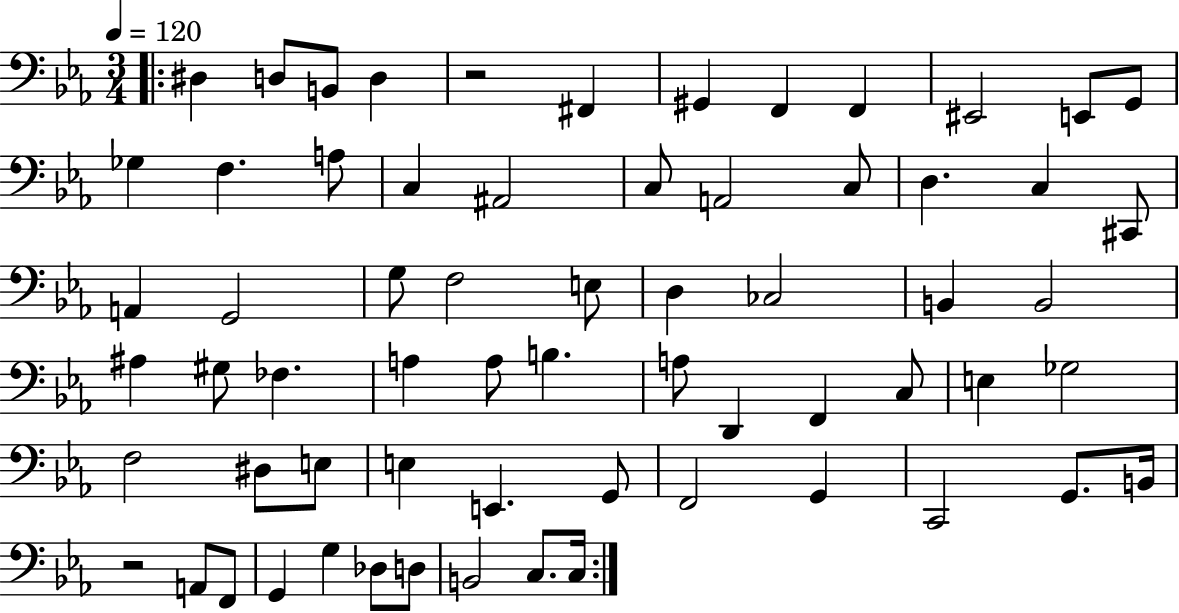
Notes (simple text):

D#3/q D3/e B2/e D3/q R/h F#2/q G#2/q F2/q F2/q E#2/h E2/e G2/e Gb3/q F3/q. A3/e C3/q A#2/h C3/e A2/h C3/e D3/q. C3/q C#2/e A2/q G2/h G3/e F3/h E3/e D3/q Cb3/h B2/q B2/h A#3/q G#3/e Fb3/q. A3/q A3/e B3/q. A3/e D2/q F2/q C3/e E3/q Gb3/h F3/h D#3/e E3/e E3/q E2/q. G2/e F2/h G2/q C2/h G2/e. B2/s R/h A2/e F2/e G2/q G3/q Db3/e D3/e B2/h C3/e. C3/s